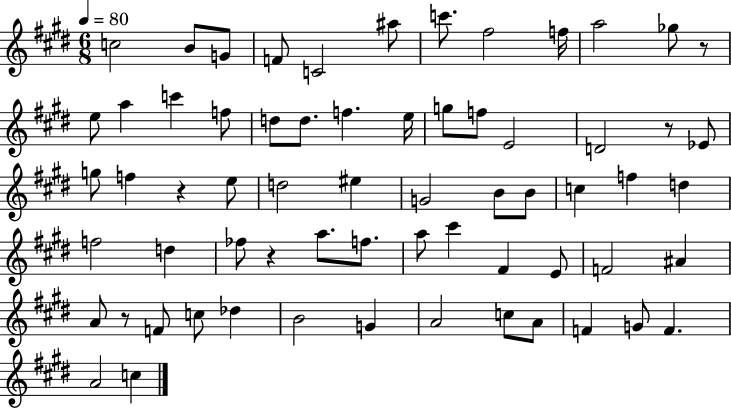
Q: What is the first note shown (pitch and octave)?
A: C5